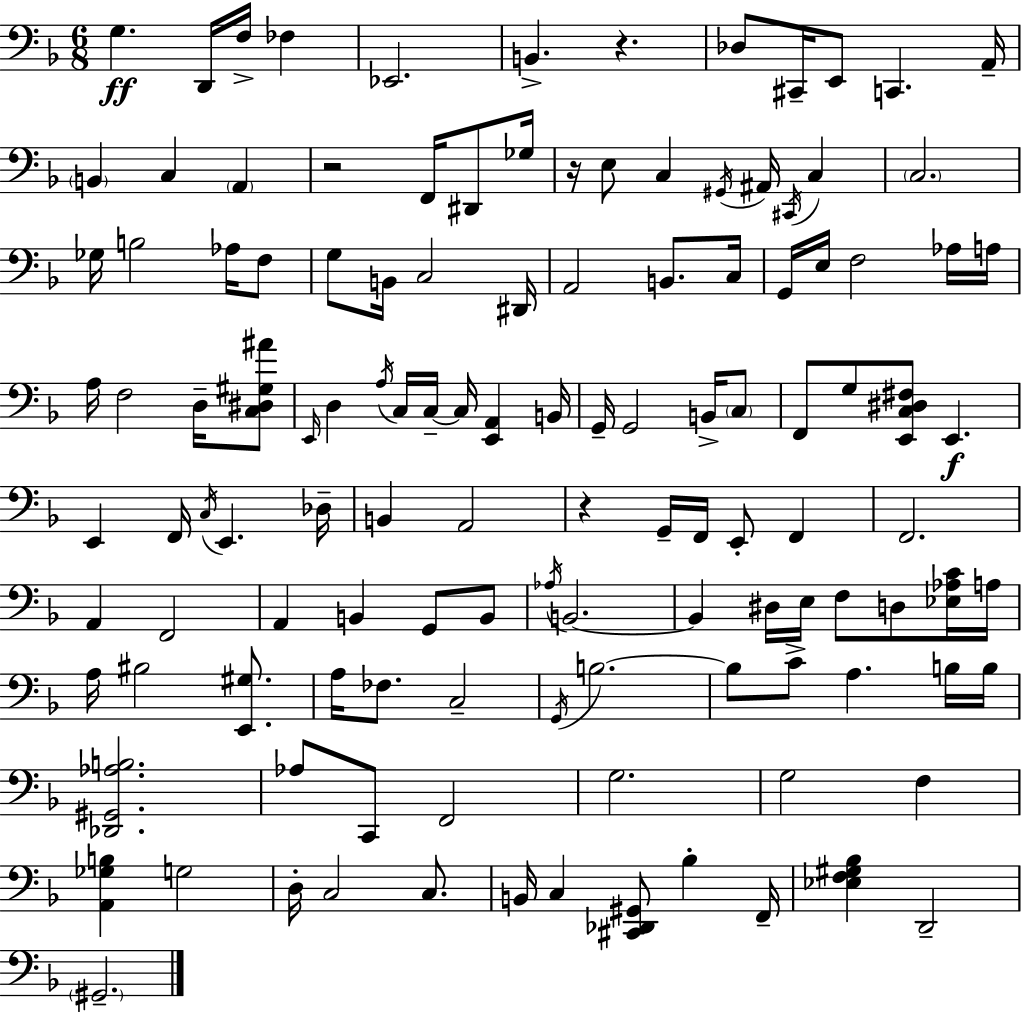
G3/q. D2/s F3/s Fb3/q Eb2/h. B2/q. R/q. Db3/e C#2/s E2/e C2/q. A2/s B2/q C3/q A2/q R/h F2/s D#2/e Gb3/s R/s E3/e C3/q {G#2/s} A#2/s {C#2/s} C3/q C3/h. Gb3/s B3/h Ab3/s F3/e G3/e B2/s C3/h D#2/s A2/h B2/e. C3/s G2/s E3/s F3/h Ab3/s A3/s A3/s F3/h D3/s [C3,D#3,G#3,A#4]/e {E2/s} D3/q {A3/s} C3/s C3/s C3/s [E2,A2]/q B2/s G2/s G2/h B2/s C3/e F2/e G3/e [E2,C3,D#3,F#3]/e E2/q. E2/q F2/s {C3/s} E2/q. Db3/s B2/q A2/h R/q G2/s F2/s E2/e F2/q F2/h. A2/q F2/h A2/q B2/q G2/e B2/e {Ab3/s} B2/h. B2/q D#3/s E3/s F3/e D3/e [Eb3,Ab3,C4]/s A3/s A3/s B#3/h [E2,G#3]/e. A3/s Fb3/e. C3/h {G2/s} B3/h. B3/e C4/e A3/q. B3/s B3/s [Db2,G#2,Ab3,B3]/h. Ab3/e C2/e F2/h G3/h. G3/h F3/q [A2,Gb3,B3]/q G3/h D3/s C3/h C3/e. B2/s C3/q [C#2,Db2,G#2]/e Bb3/q F2/s [Eb3,F3,G#3,Bb3]/q D2/h G#2/h.